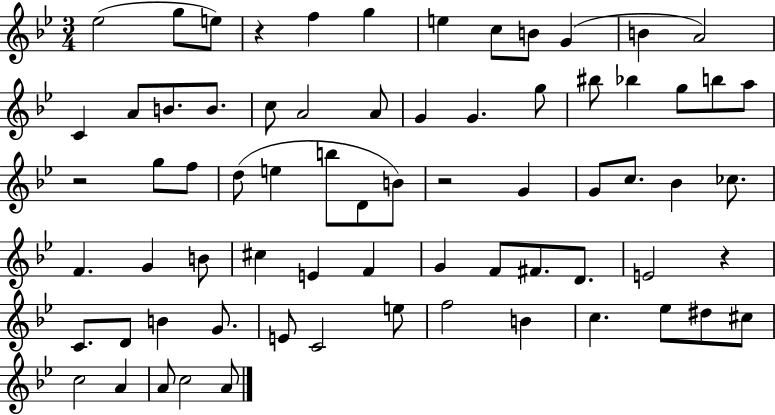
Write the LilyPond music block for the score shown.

{
  \clef treble
  \numericTimeSignature
  \time 3/4
  \key bes \major
  ees''2( g''8 e''8) | r4 f''4 g''4 | e''4 c''8 b'8 g'4( | b'4 a'2) | \break c'4 a'8 b'8. b'8. | c''8 a'2 a'8 | g'4 g'4. g''8 | bis''8 bes''4 g''8 b''8 a''8 | \break r2 g''8 f''8 | d''8( e''4 b''8 d'8 b'8) | r2 g'4 | g'8 c''8. bes'4 ces''8. | \break f'4. g'4 b'8 | cis''4 e'4 f'4 | g'4 f'8 fis'8. d'8. | e'2 r4 | \break c'8. d'8 b'4 g'8. | e'8 c'2 e''8 | f''2 b'4 | c''4. ees''8 dis''8 cis''8 | \break c''2 a'4 | a'8 c''2 a'8 | \bar "|."
}